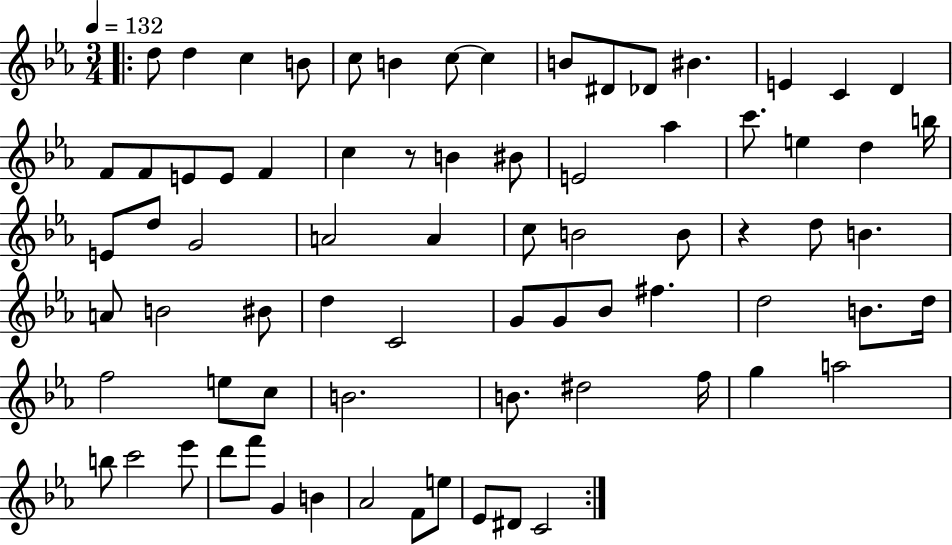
X:1
T:
M:3/4
L:1/8
Q:1/4=132
K:Eb
|: d d2 c2 =B | c =B2 c- c2 | =B ^D _D ^B3 | =E2 C2 D2 |
F F =E =E F2 | c2 z =B2 ^B | =E4 a2 | c'3/2 =e2 d2 =b/2 |
=E d G4 | =A4 =A2 | c =B4 =B | z2 d =B3 |
=A =B4 ^B | d2 C4 | G G B ^f3 | d4 =B3/2 d/2 |
f4 =e c | =B6 | =B3/2 ^d4 f/2 | g2 =a4 |
=b c'4 e' | d' f' G2 =B2 | A4 F =e | E ^D C4 :|